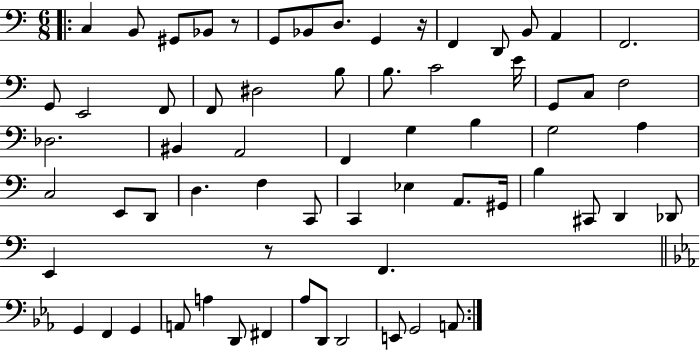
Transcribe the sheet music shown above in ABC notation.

X:1
T:
M:6/8
L:1/8
K:C clef=bass
|: C,2 B,, ^G,, _B,, z | G,, _B,, D,3/2 G,,2 z/2 | F,,2 D,, B,, A,,2 | F,,6 |
G,, E,,4 F,, | F,, ^D,4 B, | B,3/2 C4 E/2 | G,, C, F,4 |
_D,6 | ^B,,2 A,,4 | F,,2 G,2 B,2 | G,4 A,2 |
C,4 E,, D,, | D,3 F,2 C,, | C,,2 _E,2 A,,3/2 ^G,,/2 | B,2 ^C,, D,,2 _D,, |
E,,2 z F,,3 ||
K:Eb clef=bass
G,,2 F,,2 G,,2 | =A,, =A,2 D,, ^F,,2 | A, D,, D,,4 | =E,, G,,4 =A,, :|